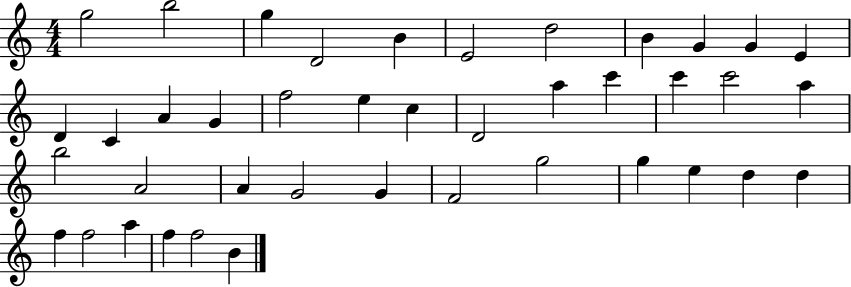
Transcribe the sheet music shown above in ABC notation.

X:1
T:
M:4/4
L:1/8
K:C
g4 b4 | g2 D4 B2 | E4 d4 | B2 G2 G2 E2 |
D2 C2 A2 G2 | f4 e2 c2 | D4 a2 c'2 | c'2 c'4 a2 |
b4 A4 | A2 G4 G2 | F4 g4 | g2 e2 d2 d2 |
f2 f4 a2 | f2 f4 B2 |]